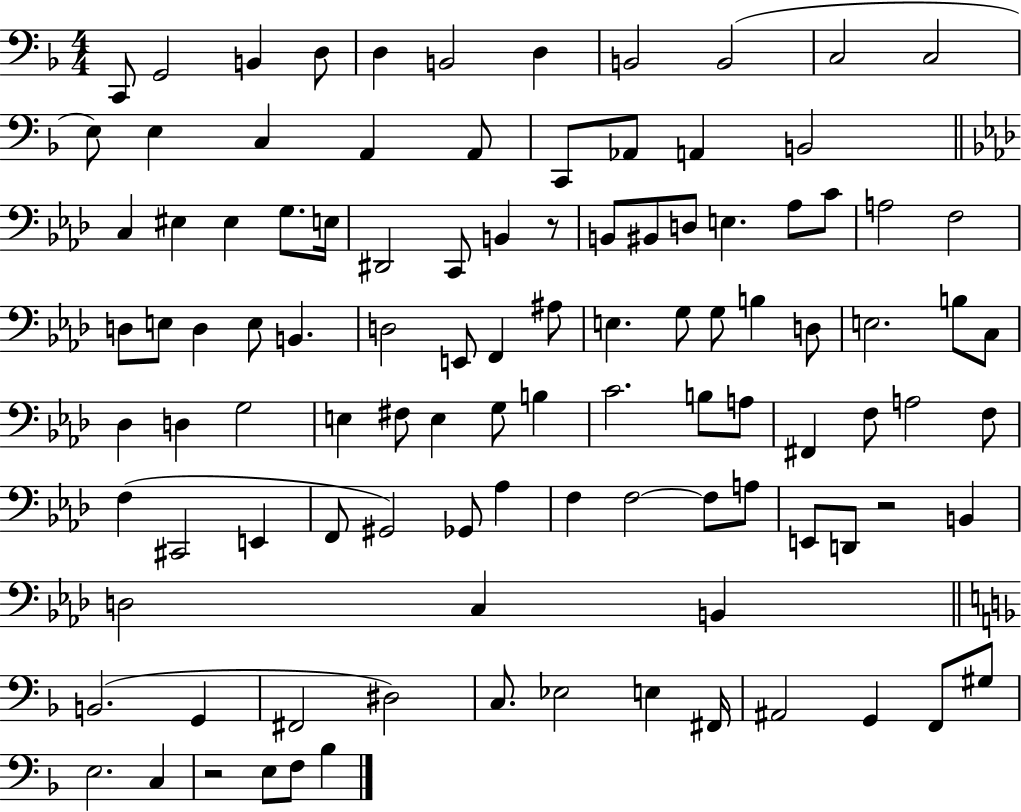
C2/e G2/h B2/q D3/e D3/q B2/h D3/q B2/h B2/h C3/h C3/h E3/e E3/q C3/q A2/q A2/e C2/e Ab2/e A2/q B2/h C3/q E#3/q E#3/q G3/e. E3/s D#2/h C2/e B2/q R/e B2/e B#2/e D3/e E3/q. Ab3/e C4/e A3/h F3/h D3/e E3/e D3/q E3/e B2/q. D3/h E2/e F2/q A#3/e E3/q. G3/e G3/e B3/q D3/e E3/h. B3/e C3/e Db3/q D3/q G3/h E3/q F#3/e E3/q G3/e B3/q C4/h. B3/e A3/e F#2/q F3/e A3/h F3/e F3/q C#2/h E2/q F2/e G#2/h Gb2/e Ab3/q F3/q F3/h F3/e A3/e E2/e D2/e R/h B2/q D3/h C3/q B2/q B2/h. G2/q F#2/h D#3/h C3/e. Eb3/h E3/q F#2/s A#2/h G2/q F2/e G#3/e E3/h. C3/q R/h E3/e F3/e Bb3/q